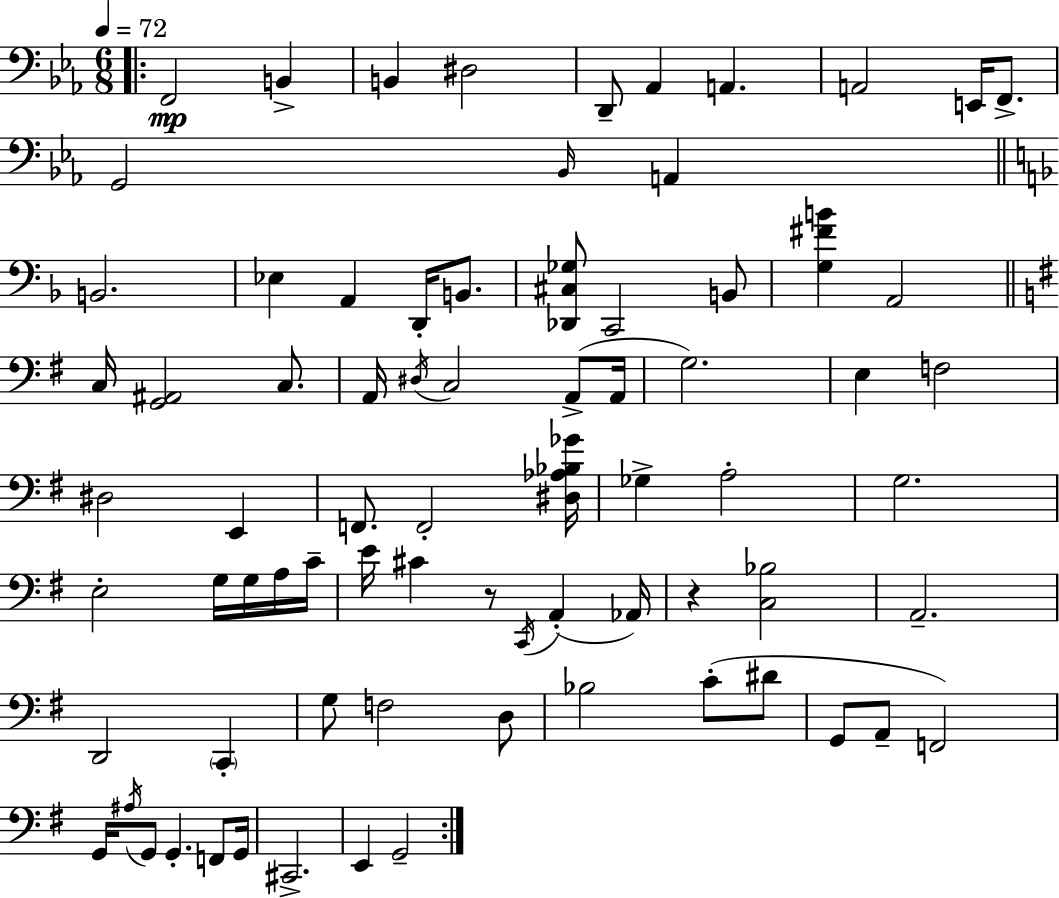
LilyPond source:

{
  \clef bass
  \numericTimeSignature
  \time 6/8
  \key ees \major
  \tempo 4 = 72
  \repeat volta 2 { \bar ".|:" f,2\mp b,4-> | b,4 dis2 | d,8-- aes,4 a,4. | a,2 e,16 f,8.-> | \break g,2 \grace { bes,16 } a,4 | \bar "||" \break \key d \minor b,2. | ees4 a,4 d,16-. b,8. | <des, cis ges>8 c,2 b,8 | <g fis' b'>4 a,2 | \break \bar "||" \break \key g \major c16 <g, ais,>2 c8. | a,16 \acciaccatura { dis16 } c2 a,8->( a,16 | g2.) | e4 f2 | \break dis2 e,4 | f,8. f,2-. <dis aes bes ges'>16 | ges4-> a2-. | g2. | \break e2-. g16 g16 a16 c'16-- | e'16 cis'4 r8 \acciaccatura { c,16 }( a,4-. aes,16) | r4 <c bes>2 | a,2.-- | \break d,2 \parenthesize c,4-. | g8 f2 d8 | bes2 c'8-.( dis'8 | g,8 a,8-- f,2) | \break g,16 \acciaccatura { ais16 } g,8 g,4.-. f,8 g,16 | cis,2.-> | e,4 g,2-- | }
}